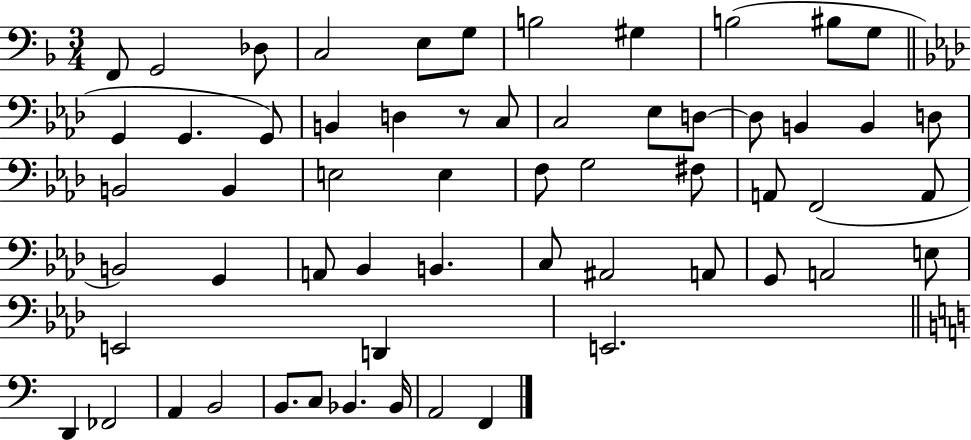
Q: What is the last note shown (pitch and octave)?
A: F2